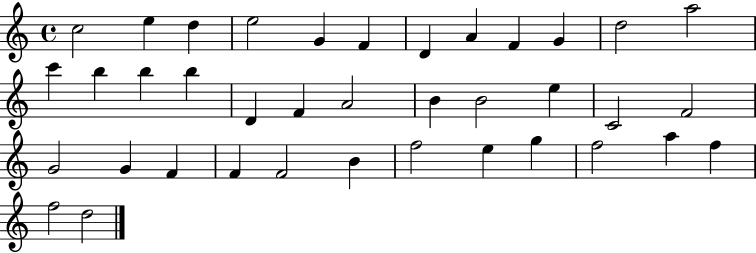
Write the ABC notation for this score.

X:1
T:
M:C
L:1/8
K:C
c4 e2 d2 | e4 G2 F2 | D2 A2 F2 G2 | d4 a4 |
c'2 b2 b2 b2 | D2 F2 A4 | B2 B4 e2 | C4 F4 |
G4 G2 F2 | F2 F4 B2 | f4 e2 g2 | f4 a2 f2 |
f4 d4 |]